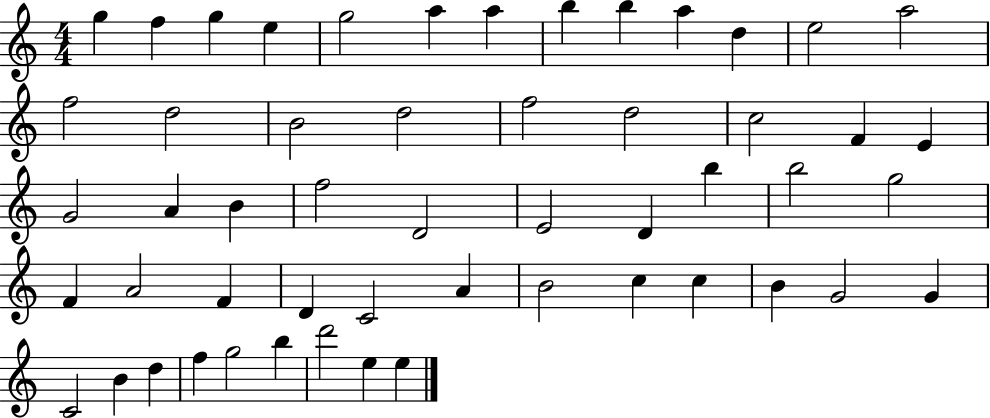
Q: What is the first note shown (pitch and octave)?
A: G5